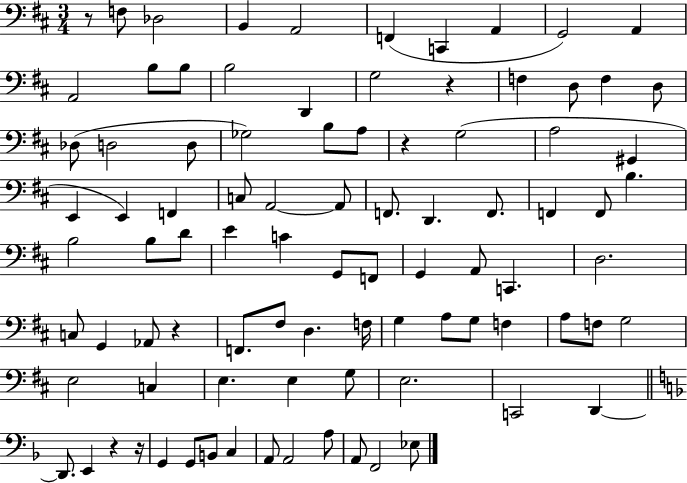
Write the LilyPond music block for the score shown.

{
  \clef bass
  \numericTimeSignature
  \time 3/4
  \key d \major
  r8 f8 des2 | b,4 a,2 | f,4( c,4 a,4 | g,2) a,4 | \break a,2 b8 b8 | b2 d,4 | g2 r4 | f4 d8 f4 d8 | \break des8( d2 d8 | ges2) b8 a8 | r4 g2( | a2 gis,4 | \break e,4 e,4) f,4 | c8 a,2~ a,8 | f,8. d,4. f,8. | f,4 f,8 b4. | \break b2 b8 d'8 | e'4 c'4 g,8 f,8 | g,4 a,8 c,4. | d2. | \break c8 g,4 aes,8 r4 | f,8. fis8 d4. f16 | g4 a8 g8 f4 | a8 f8 g2 | \break e2 c4 | e4. e4 g8 | e2. | c,2 d,4~ | \break \bar "||" \break \key f \major d,8. e,4 r4 r16 | g,4 g,8 b,8 c4 | a,8 a,2 a8 | a,8 f,2 ees8 | \break \bar "|."
}